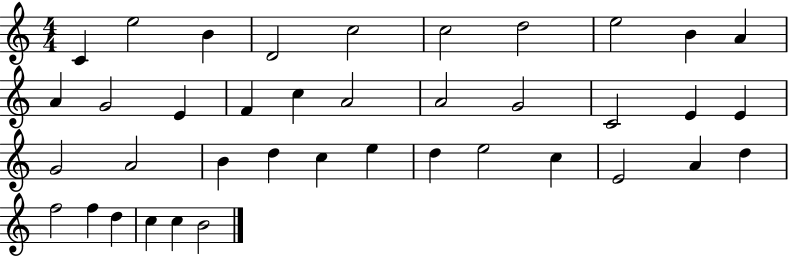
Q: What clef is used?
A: treble